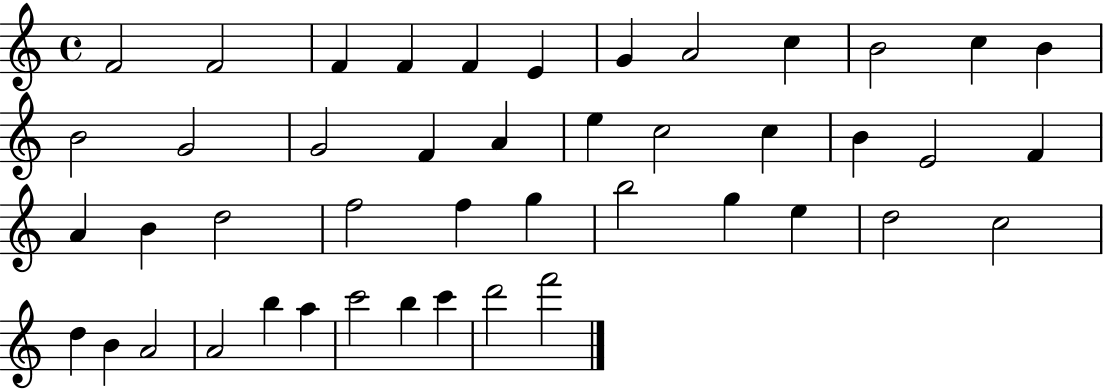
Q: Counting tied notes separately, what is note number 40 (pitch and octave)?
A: A5